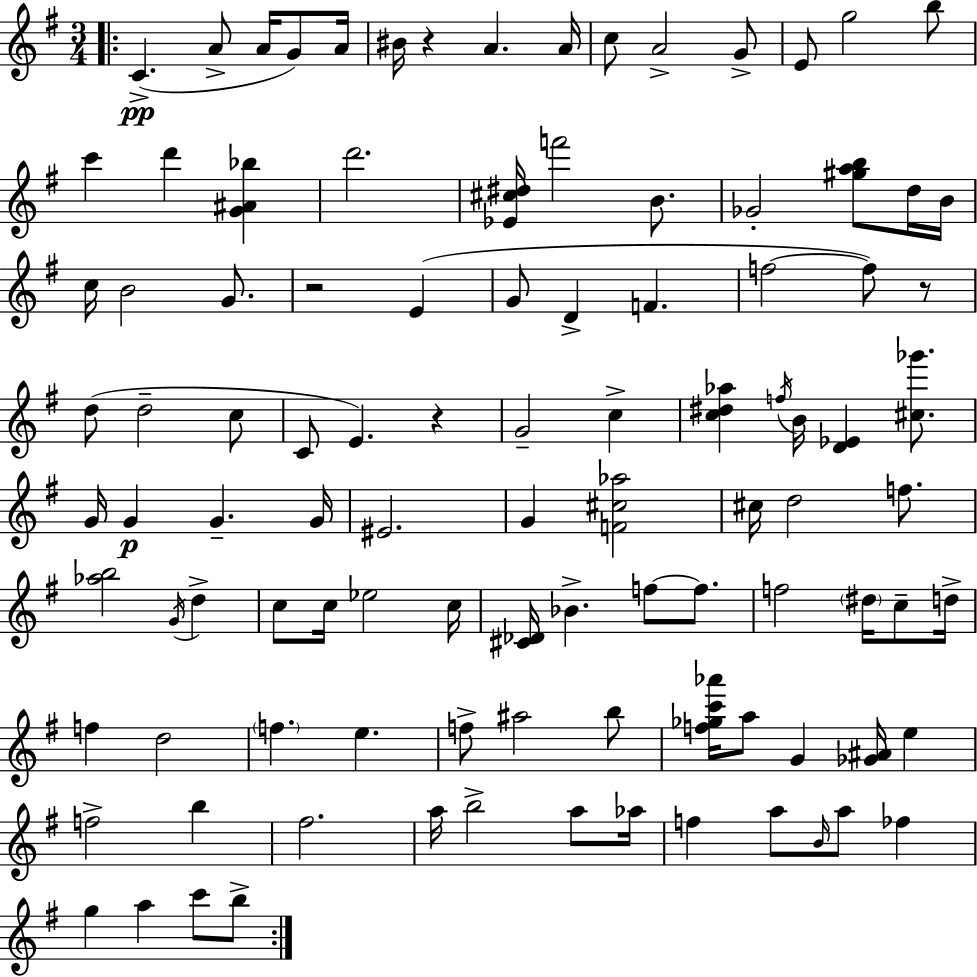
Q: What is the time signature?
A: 3/4